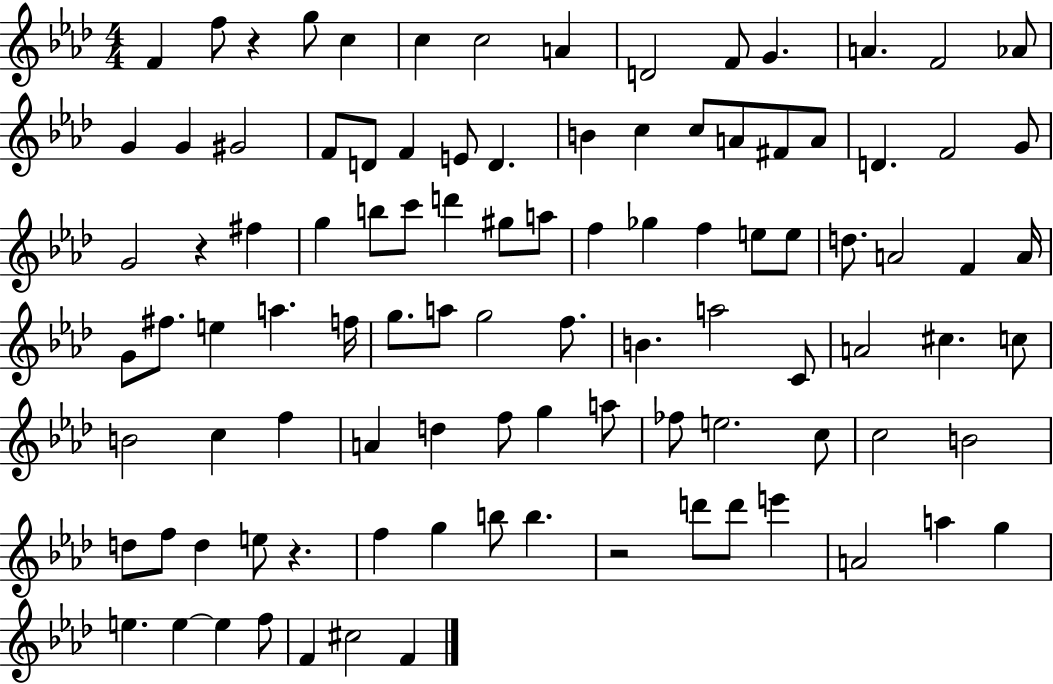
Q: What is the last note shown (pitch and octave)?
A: F4